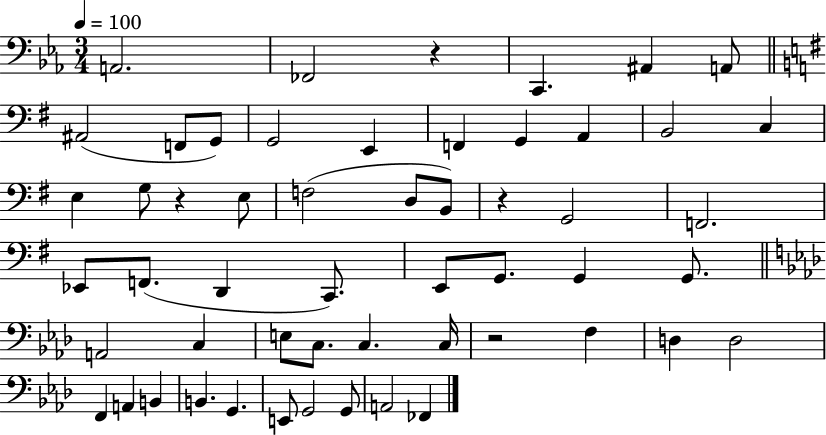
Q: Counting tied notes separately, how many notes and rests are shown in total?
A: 54